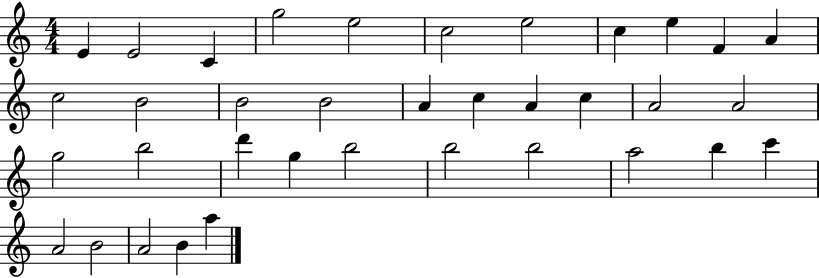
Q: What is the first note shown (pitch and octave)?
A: E4